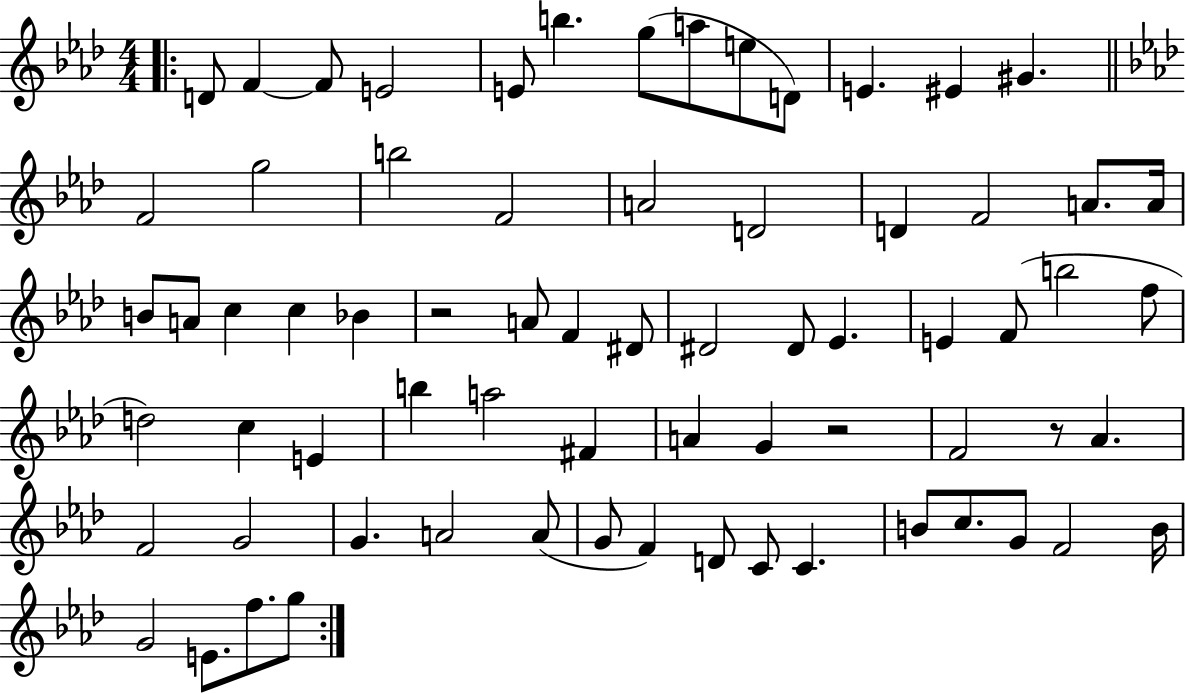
{
  \clef treble
  \numericTimeSignature
  \time 4/4
  \key aes \major
  \repeat volta 2 { \bar ".|:" d'8 f'4~ f'8 e'2 | e'8 b''4. g''8( a''8 e''8 d'8) | e'4. eis'4 gis'4. | \bar "||" \break \key aes \major f'2 g''2 | b''2 f'2 | a'2 d'2 | d'4 f'2 a'8. a'16 | \break b'8 a'8 c''4 c''4 bes'4 | r2 a'8 f'4 dis'8 | dis'2 dis'8 ees'4. | e'4 f'8( b''2 f''8 | \break d''2) c''4 e'4 | b''4 a''2 fis'4 | a'4 g'4 r2 | f'2 r8 aes'4. | \break f'2 g'2 | g'4. a'2 a'8( | g'8 f'4) d'8 c'8 c'4. | b'8 c''8. g'8 f'2 b'16 | \break g'2 e'8. f''8. g''8 | }
}